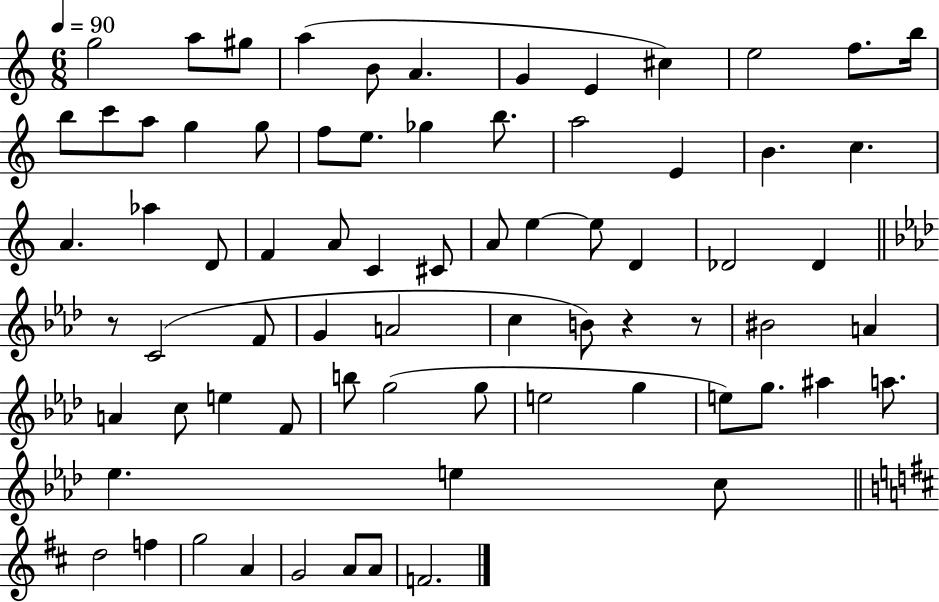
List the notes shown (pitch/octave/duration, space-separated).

G5/h A5/e G#5/e A5/q B4/e A4/q. G4/q E4/q C#5/q E5/h F5/e. B5/s B5/e C6/e A5/e G5/q G5/e F5/e E5/e. Gb5/q B5/e. A5/h E4/q B4/q. C5/q. A4/q. Ab5/q D4/e F4/q A4/e C4/q C#4/e A4/e E5/q E5/e D4/q Db4/h Db4/q R/e C4/h F4/e G4/q A4/h C5/q B4/e R/q R/e B#4/h A4/q A4/q C5/e E5/q F4/e B5/e G5/h G5/e E5/h G5/q E5/e G5/e. A#5/q A5/e. Eb5/q. E5/q C5/e D5/h F5/q G5/h A4/q G4/h A4/e A4/e F4/h.